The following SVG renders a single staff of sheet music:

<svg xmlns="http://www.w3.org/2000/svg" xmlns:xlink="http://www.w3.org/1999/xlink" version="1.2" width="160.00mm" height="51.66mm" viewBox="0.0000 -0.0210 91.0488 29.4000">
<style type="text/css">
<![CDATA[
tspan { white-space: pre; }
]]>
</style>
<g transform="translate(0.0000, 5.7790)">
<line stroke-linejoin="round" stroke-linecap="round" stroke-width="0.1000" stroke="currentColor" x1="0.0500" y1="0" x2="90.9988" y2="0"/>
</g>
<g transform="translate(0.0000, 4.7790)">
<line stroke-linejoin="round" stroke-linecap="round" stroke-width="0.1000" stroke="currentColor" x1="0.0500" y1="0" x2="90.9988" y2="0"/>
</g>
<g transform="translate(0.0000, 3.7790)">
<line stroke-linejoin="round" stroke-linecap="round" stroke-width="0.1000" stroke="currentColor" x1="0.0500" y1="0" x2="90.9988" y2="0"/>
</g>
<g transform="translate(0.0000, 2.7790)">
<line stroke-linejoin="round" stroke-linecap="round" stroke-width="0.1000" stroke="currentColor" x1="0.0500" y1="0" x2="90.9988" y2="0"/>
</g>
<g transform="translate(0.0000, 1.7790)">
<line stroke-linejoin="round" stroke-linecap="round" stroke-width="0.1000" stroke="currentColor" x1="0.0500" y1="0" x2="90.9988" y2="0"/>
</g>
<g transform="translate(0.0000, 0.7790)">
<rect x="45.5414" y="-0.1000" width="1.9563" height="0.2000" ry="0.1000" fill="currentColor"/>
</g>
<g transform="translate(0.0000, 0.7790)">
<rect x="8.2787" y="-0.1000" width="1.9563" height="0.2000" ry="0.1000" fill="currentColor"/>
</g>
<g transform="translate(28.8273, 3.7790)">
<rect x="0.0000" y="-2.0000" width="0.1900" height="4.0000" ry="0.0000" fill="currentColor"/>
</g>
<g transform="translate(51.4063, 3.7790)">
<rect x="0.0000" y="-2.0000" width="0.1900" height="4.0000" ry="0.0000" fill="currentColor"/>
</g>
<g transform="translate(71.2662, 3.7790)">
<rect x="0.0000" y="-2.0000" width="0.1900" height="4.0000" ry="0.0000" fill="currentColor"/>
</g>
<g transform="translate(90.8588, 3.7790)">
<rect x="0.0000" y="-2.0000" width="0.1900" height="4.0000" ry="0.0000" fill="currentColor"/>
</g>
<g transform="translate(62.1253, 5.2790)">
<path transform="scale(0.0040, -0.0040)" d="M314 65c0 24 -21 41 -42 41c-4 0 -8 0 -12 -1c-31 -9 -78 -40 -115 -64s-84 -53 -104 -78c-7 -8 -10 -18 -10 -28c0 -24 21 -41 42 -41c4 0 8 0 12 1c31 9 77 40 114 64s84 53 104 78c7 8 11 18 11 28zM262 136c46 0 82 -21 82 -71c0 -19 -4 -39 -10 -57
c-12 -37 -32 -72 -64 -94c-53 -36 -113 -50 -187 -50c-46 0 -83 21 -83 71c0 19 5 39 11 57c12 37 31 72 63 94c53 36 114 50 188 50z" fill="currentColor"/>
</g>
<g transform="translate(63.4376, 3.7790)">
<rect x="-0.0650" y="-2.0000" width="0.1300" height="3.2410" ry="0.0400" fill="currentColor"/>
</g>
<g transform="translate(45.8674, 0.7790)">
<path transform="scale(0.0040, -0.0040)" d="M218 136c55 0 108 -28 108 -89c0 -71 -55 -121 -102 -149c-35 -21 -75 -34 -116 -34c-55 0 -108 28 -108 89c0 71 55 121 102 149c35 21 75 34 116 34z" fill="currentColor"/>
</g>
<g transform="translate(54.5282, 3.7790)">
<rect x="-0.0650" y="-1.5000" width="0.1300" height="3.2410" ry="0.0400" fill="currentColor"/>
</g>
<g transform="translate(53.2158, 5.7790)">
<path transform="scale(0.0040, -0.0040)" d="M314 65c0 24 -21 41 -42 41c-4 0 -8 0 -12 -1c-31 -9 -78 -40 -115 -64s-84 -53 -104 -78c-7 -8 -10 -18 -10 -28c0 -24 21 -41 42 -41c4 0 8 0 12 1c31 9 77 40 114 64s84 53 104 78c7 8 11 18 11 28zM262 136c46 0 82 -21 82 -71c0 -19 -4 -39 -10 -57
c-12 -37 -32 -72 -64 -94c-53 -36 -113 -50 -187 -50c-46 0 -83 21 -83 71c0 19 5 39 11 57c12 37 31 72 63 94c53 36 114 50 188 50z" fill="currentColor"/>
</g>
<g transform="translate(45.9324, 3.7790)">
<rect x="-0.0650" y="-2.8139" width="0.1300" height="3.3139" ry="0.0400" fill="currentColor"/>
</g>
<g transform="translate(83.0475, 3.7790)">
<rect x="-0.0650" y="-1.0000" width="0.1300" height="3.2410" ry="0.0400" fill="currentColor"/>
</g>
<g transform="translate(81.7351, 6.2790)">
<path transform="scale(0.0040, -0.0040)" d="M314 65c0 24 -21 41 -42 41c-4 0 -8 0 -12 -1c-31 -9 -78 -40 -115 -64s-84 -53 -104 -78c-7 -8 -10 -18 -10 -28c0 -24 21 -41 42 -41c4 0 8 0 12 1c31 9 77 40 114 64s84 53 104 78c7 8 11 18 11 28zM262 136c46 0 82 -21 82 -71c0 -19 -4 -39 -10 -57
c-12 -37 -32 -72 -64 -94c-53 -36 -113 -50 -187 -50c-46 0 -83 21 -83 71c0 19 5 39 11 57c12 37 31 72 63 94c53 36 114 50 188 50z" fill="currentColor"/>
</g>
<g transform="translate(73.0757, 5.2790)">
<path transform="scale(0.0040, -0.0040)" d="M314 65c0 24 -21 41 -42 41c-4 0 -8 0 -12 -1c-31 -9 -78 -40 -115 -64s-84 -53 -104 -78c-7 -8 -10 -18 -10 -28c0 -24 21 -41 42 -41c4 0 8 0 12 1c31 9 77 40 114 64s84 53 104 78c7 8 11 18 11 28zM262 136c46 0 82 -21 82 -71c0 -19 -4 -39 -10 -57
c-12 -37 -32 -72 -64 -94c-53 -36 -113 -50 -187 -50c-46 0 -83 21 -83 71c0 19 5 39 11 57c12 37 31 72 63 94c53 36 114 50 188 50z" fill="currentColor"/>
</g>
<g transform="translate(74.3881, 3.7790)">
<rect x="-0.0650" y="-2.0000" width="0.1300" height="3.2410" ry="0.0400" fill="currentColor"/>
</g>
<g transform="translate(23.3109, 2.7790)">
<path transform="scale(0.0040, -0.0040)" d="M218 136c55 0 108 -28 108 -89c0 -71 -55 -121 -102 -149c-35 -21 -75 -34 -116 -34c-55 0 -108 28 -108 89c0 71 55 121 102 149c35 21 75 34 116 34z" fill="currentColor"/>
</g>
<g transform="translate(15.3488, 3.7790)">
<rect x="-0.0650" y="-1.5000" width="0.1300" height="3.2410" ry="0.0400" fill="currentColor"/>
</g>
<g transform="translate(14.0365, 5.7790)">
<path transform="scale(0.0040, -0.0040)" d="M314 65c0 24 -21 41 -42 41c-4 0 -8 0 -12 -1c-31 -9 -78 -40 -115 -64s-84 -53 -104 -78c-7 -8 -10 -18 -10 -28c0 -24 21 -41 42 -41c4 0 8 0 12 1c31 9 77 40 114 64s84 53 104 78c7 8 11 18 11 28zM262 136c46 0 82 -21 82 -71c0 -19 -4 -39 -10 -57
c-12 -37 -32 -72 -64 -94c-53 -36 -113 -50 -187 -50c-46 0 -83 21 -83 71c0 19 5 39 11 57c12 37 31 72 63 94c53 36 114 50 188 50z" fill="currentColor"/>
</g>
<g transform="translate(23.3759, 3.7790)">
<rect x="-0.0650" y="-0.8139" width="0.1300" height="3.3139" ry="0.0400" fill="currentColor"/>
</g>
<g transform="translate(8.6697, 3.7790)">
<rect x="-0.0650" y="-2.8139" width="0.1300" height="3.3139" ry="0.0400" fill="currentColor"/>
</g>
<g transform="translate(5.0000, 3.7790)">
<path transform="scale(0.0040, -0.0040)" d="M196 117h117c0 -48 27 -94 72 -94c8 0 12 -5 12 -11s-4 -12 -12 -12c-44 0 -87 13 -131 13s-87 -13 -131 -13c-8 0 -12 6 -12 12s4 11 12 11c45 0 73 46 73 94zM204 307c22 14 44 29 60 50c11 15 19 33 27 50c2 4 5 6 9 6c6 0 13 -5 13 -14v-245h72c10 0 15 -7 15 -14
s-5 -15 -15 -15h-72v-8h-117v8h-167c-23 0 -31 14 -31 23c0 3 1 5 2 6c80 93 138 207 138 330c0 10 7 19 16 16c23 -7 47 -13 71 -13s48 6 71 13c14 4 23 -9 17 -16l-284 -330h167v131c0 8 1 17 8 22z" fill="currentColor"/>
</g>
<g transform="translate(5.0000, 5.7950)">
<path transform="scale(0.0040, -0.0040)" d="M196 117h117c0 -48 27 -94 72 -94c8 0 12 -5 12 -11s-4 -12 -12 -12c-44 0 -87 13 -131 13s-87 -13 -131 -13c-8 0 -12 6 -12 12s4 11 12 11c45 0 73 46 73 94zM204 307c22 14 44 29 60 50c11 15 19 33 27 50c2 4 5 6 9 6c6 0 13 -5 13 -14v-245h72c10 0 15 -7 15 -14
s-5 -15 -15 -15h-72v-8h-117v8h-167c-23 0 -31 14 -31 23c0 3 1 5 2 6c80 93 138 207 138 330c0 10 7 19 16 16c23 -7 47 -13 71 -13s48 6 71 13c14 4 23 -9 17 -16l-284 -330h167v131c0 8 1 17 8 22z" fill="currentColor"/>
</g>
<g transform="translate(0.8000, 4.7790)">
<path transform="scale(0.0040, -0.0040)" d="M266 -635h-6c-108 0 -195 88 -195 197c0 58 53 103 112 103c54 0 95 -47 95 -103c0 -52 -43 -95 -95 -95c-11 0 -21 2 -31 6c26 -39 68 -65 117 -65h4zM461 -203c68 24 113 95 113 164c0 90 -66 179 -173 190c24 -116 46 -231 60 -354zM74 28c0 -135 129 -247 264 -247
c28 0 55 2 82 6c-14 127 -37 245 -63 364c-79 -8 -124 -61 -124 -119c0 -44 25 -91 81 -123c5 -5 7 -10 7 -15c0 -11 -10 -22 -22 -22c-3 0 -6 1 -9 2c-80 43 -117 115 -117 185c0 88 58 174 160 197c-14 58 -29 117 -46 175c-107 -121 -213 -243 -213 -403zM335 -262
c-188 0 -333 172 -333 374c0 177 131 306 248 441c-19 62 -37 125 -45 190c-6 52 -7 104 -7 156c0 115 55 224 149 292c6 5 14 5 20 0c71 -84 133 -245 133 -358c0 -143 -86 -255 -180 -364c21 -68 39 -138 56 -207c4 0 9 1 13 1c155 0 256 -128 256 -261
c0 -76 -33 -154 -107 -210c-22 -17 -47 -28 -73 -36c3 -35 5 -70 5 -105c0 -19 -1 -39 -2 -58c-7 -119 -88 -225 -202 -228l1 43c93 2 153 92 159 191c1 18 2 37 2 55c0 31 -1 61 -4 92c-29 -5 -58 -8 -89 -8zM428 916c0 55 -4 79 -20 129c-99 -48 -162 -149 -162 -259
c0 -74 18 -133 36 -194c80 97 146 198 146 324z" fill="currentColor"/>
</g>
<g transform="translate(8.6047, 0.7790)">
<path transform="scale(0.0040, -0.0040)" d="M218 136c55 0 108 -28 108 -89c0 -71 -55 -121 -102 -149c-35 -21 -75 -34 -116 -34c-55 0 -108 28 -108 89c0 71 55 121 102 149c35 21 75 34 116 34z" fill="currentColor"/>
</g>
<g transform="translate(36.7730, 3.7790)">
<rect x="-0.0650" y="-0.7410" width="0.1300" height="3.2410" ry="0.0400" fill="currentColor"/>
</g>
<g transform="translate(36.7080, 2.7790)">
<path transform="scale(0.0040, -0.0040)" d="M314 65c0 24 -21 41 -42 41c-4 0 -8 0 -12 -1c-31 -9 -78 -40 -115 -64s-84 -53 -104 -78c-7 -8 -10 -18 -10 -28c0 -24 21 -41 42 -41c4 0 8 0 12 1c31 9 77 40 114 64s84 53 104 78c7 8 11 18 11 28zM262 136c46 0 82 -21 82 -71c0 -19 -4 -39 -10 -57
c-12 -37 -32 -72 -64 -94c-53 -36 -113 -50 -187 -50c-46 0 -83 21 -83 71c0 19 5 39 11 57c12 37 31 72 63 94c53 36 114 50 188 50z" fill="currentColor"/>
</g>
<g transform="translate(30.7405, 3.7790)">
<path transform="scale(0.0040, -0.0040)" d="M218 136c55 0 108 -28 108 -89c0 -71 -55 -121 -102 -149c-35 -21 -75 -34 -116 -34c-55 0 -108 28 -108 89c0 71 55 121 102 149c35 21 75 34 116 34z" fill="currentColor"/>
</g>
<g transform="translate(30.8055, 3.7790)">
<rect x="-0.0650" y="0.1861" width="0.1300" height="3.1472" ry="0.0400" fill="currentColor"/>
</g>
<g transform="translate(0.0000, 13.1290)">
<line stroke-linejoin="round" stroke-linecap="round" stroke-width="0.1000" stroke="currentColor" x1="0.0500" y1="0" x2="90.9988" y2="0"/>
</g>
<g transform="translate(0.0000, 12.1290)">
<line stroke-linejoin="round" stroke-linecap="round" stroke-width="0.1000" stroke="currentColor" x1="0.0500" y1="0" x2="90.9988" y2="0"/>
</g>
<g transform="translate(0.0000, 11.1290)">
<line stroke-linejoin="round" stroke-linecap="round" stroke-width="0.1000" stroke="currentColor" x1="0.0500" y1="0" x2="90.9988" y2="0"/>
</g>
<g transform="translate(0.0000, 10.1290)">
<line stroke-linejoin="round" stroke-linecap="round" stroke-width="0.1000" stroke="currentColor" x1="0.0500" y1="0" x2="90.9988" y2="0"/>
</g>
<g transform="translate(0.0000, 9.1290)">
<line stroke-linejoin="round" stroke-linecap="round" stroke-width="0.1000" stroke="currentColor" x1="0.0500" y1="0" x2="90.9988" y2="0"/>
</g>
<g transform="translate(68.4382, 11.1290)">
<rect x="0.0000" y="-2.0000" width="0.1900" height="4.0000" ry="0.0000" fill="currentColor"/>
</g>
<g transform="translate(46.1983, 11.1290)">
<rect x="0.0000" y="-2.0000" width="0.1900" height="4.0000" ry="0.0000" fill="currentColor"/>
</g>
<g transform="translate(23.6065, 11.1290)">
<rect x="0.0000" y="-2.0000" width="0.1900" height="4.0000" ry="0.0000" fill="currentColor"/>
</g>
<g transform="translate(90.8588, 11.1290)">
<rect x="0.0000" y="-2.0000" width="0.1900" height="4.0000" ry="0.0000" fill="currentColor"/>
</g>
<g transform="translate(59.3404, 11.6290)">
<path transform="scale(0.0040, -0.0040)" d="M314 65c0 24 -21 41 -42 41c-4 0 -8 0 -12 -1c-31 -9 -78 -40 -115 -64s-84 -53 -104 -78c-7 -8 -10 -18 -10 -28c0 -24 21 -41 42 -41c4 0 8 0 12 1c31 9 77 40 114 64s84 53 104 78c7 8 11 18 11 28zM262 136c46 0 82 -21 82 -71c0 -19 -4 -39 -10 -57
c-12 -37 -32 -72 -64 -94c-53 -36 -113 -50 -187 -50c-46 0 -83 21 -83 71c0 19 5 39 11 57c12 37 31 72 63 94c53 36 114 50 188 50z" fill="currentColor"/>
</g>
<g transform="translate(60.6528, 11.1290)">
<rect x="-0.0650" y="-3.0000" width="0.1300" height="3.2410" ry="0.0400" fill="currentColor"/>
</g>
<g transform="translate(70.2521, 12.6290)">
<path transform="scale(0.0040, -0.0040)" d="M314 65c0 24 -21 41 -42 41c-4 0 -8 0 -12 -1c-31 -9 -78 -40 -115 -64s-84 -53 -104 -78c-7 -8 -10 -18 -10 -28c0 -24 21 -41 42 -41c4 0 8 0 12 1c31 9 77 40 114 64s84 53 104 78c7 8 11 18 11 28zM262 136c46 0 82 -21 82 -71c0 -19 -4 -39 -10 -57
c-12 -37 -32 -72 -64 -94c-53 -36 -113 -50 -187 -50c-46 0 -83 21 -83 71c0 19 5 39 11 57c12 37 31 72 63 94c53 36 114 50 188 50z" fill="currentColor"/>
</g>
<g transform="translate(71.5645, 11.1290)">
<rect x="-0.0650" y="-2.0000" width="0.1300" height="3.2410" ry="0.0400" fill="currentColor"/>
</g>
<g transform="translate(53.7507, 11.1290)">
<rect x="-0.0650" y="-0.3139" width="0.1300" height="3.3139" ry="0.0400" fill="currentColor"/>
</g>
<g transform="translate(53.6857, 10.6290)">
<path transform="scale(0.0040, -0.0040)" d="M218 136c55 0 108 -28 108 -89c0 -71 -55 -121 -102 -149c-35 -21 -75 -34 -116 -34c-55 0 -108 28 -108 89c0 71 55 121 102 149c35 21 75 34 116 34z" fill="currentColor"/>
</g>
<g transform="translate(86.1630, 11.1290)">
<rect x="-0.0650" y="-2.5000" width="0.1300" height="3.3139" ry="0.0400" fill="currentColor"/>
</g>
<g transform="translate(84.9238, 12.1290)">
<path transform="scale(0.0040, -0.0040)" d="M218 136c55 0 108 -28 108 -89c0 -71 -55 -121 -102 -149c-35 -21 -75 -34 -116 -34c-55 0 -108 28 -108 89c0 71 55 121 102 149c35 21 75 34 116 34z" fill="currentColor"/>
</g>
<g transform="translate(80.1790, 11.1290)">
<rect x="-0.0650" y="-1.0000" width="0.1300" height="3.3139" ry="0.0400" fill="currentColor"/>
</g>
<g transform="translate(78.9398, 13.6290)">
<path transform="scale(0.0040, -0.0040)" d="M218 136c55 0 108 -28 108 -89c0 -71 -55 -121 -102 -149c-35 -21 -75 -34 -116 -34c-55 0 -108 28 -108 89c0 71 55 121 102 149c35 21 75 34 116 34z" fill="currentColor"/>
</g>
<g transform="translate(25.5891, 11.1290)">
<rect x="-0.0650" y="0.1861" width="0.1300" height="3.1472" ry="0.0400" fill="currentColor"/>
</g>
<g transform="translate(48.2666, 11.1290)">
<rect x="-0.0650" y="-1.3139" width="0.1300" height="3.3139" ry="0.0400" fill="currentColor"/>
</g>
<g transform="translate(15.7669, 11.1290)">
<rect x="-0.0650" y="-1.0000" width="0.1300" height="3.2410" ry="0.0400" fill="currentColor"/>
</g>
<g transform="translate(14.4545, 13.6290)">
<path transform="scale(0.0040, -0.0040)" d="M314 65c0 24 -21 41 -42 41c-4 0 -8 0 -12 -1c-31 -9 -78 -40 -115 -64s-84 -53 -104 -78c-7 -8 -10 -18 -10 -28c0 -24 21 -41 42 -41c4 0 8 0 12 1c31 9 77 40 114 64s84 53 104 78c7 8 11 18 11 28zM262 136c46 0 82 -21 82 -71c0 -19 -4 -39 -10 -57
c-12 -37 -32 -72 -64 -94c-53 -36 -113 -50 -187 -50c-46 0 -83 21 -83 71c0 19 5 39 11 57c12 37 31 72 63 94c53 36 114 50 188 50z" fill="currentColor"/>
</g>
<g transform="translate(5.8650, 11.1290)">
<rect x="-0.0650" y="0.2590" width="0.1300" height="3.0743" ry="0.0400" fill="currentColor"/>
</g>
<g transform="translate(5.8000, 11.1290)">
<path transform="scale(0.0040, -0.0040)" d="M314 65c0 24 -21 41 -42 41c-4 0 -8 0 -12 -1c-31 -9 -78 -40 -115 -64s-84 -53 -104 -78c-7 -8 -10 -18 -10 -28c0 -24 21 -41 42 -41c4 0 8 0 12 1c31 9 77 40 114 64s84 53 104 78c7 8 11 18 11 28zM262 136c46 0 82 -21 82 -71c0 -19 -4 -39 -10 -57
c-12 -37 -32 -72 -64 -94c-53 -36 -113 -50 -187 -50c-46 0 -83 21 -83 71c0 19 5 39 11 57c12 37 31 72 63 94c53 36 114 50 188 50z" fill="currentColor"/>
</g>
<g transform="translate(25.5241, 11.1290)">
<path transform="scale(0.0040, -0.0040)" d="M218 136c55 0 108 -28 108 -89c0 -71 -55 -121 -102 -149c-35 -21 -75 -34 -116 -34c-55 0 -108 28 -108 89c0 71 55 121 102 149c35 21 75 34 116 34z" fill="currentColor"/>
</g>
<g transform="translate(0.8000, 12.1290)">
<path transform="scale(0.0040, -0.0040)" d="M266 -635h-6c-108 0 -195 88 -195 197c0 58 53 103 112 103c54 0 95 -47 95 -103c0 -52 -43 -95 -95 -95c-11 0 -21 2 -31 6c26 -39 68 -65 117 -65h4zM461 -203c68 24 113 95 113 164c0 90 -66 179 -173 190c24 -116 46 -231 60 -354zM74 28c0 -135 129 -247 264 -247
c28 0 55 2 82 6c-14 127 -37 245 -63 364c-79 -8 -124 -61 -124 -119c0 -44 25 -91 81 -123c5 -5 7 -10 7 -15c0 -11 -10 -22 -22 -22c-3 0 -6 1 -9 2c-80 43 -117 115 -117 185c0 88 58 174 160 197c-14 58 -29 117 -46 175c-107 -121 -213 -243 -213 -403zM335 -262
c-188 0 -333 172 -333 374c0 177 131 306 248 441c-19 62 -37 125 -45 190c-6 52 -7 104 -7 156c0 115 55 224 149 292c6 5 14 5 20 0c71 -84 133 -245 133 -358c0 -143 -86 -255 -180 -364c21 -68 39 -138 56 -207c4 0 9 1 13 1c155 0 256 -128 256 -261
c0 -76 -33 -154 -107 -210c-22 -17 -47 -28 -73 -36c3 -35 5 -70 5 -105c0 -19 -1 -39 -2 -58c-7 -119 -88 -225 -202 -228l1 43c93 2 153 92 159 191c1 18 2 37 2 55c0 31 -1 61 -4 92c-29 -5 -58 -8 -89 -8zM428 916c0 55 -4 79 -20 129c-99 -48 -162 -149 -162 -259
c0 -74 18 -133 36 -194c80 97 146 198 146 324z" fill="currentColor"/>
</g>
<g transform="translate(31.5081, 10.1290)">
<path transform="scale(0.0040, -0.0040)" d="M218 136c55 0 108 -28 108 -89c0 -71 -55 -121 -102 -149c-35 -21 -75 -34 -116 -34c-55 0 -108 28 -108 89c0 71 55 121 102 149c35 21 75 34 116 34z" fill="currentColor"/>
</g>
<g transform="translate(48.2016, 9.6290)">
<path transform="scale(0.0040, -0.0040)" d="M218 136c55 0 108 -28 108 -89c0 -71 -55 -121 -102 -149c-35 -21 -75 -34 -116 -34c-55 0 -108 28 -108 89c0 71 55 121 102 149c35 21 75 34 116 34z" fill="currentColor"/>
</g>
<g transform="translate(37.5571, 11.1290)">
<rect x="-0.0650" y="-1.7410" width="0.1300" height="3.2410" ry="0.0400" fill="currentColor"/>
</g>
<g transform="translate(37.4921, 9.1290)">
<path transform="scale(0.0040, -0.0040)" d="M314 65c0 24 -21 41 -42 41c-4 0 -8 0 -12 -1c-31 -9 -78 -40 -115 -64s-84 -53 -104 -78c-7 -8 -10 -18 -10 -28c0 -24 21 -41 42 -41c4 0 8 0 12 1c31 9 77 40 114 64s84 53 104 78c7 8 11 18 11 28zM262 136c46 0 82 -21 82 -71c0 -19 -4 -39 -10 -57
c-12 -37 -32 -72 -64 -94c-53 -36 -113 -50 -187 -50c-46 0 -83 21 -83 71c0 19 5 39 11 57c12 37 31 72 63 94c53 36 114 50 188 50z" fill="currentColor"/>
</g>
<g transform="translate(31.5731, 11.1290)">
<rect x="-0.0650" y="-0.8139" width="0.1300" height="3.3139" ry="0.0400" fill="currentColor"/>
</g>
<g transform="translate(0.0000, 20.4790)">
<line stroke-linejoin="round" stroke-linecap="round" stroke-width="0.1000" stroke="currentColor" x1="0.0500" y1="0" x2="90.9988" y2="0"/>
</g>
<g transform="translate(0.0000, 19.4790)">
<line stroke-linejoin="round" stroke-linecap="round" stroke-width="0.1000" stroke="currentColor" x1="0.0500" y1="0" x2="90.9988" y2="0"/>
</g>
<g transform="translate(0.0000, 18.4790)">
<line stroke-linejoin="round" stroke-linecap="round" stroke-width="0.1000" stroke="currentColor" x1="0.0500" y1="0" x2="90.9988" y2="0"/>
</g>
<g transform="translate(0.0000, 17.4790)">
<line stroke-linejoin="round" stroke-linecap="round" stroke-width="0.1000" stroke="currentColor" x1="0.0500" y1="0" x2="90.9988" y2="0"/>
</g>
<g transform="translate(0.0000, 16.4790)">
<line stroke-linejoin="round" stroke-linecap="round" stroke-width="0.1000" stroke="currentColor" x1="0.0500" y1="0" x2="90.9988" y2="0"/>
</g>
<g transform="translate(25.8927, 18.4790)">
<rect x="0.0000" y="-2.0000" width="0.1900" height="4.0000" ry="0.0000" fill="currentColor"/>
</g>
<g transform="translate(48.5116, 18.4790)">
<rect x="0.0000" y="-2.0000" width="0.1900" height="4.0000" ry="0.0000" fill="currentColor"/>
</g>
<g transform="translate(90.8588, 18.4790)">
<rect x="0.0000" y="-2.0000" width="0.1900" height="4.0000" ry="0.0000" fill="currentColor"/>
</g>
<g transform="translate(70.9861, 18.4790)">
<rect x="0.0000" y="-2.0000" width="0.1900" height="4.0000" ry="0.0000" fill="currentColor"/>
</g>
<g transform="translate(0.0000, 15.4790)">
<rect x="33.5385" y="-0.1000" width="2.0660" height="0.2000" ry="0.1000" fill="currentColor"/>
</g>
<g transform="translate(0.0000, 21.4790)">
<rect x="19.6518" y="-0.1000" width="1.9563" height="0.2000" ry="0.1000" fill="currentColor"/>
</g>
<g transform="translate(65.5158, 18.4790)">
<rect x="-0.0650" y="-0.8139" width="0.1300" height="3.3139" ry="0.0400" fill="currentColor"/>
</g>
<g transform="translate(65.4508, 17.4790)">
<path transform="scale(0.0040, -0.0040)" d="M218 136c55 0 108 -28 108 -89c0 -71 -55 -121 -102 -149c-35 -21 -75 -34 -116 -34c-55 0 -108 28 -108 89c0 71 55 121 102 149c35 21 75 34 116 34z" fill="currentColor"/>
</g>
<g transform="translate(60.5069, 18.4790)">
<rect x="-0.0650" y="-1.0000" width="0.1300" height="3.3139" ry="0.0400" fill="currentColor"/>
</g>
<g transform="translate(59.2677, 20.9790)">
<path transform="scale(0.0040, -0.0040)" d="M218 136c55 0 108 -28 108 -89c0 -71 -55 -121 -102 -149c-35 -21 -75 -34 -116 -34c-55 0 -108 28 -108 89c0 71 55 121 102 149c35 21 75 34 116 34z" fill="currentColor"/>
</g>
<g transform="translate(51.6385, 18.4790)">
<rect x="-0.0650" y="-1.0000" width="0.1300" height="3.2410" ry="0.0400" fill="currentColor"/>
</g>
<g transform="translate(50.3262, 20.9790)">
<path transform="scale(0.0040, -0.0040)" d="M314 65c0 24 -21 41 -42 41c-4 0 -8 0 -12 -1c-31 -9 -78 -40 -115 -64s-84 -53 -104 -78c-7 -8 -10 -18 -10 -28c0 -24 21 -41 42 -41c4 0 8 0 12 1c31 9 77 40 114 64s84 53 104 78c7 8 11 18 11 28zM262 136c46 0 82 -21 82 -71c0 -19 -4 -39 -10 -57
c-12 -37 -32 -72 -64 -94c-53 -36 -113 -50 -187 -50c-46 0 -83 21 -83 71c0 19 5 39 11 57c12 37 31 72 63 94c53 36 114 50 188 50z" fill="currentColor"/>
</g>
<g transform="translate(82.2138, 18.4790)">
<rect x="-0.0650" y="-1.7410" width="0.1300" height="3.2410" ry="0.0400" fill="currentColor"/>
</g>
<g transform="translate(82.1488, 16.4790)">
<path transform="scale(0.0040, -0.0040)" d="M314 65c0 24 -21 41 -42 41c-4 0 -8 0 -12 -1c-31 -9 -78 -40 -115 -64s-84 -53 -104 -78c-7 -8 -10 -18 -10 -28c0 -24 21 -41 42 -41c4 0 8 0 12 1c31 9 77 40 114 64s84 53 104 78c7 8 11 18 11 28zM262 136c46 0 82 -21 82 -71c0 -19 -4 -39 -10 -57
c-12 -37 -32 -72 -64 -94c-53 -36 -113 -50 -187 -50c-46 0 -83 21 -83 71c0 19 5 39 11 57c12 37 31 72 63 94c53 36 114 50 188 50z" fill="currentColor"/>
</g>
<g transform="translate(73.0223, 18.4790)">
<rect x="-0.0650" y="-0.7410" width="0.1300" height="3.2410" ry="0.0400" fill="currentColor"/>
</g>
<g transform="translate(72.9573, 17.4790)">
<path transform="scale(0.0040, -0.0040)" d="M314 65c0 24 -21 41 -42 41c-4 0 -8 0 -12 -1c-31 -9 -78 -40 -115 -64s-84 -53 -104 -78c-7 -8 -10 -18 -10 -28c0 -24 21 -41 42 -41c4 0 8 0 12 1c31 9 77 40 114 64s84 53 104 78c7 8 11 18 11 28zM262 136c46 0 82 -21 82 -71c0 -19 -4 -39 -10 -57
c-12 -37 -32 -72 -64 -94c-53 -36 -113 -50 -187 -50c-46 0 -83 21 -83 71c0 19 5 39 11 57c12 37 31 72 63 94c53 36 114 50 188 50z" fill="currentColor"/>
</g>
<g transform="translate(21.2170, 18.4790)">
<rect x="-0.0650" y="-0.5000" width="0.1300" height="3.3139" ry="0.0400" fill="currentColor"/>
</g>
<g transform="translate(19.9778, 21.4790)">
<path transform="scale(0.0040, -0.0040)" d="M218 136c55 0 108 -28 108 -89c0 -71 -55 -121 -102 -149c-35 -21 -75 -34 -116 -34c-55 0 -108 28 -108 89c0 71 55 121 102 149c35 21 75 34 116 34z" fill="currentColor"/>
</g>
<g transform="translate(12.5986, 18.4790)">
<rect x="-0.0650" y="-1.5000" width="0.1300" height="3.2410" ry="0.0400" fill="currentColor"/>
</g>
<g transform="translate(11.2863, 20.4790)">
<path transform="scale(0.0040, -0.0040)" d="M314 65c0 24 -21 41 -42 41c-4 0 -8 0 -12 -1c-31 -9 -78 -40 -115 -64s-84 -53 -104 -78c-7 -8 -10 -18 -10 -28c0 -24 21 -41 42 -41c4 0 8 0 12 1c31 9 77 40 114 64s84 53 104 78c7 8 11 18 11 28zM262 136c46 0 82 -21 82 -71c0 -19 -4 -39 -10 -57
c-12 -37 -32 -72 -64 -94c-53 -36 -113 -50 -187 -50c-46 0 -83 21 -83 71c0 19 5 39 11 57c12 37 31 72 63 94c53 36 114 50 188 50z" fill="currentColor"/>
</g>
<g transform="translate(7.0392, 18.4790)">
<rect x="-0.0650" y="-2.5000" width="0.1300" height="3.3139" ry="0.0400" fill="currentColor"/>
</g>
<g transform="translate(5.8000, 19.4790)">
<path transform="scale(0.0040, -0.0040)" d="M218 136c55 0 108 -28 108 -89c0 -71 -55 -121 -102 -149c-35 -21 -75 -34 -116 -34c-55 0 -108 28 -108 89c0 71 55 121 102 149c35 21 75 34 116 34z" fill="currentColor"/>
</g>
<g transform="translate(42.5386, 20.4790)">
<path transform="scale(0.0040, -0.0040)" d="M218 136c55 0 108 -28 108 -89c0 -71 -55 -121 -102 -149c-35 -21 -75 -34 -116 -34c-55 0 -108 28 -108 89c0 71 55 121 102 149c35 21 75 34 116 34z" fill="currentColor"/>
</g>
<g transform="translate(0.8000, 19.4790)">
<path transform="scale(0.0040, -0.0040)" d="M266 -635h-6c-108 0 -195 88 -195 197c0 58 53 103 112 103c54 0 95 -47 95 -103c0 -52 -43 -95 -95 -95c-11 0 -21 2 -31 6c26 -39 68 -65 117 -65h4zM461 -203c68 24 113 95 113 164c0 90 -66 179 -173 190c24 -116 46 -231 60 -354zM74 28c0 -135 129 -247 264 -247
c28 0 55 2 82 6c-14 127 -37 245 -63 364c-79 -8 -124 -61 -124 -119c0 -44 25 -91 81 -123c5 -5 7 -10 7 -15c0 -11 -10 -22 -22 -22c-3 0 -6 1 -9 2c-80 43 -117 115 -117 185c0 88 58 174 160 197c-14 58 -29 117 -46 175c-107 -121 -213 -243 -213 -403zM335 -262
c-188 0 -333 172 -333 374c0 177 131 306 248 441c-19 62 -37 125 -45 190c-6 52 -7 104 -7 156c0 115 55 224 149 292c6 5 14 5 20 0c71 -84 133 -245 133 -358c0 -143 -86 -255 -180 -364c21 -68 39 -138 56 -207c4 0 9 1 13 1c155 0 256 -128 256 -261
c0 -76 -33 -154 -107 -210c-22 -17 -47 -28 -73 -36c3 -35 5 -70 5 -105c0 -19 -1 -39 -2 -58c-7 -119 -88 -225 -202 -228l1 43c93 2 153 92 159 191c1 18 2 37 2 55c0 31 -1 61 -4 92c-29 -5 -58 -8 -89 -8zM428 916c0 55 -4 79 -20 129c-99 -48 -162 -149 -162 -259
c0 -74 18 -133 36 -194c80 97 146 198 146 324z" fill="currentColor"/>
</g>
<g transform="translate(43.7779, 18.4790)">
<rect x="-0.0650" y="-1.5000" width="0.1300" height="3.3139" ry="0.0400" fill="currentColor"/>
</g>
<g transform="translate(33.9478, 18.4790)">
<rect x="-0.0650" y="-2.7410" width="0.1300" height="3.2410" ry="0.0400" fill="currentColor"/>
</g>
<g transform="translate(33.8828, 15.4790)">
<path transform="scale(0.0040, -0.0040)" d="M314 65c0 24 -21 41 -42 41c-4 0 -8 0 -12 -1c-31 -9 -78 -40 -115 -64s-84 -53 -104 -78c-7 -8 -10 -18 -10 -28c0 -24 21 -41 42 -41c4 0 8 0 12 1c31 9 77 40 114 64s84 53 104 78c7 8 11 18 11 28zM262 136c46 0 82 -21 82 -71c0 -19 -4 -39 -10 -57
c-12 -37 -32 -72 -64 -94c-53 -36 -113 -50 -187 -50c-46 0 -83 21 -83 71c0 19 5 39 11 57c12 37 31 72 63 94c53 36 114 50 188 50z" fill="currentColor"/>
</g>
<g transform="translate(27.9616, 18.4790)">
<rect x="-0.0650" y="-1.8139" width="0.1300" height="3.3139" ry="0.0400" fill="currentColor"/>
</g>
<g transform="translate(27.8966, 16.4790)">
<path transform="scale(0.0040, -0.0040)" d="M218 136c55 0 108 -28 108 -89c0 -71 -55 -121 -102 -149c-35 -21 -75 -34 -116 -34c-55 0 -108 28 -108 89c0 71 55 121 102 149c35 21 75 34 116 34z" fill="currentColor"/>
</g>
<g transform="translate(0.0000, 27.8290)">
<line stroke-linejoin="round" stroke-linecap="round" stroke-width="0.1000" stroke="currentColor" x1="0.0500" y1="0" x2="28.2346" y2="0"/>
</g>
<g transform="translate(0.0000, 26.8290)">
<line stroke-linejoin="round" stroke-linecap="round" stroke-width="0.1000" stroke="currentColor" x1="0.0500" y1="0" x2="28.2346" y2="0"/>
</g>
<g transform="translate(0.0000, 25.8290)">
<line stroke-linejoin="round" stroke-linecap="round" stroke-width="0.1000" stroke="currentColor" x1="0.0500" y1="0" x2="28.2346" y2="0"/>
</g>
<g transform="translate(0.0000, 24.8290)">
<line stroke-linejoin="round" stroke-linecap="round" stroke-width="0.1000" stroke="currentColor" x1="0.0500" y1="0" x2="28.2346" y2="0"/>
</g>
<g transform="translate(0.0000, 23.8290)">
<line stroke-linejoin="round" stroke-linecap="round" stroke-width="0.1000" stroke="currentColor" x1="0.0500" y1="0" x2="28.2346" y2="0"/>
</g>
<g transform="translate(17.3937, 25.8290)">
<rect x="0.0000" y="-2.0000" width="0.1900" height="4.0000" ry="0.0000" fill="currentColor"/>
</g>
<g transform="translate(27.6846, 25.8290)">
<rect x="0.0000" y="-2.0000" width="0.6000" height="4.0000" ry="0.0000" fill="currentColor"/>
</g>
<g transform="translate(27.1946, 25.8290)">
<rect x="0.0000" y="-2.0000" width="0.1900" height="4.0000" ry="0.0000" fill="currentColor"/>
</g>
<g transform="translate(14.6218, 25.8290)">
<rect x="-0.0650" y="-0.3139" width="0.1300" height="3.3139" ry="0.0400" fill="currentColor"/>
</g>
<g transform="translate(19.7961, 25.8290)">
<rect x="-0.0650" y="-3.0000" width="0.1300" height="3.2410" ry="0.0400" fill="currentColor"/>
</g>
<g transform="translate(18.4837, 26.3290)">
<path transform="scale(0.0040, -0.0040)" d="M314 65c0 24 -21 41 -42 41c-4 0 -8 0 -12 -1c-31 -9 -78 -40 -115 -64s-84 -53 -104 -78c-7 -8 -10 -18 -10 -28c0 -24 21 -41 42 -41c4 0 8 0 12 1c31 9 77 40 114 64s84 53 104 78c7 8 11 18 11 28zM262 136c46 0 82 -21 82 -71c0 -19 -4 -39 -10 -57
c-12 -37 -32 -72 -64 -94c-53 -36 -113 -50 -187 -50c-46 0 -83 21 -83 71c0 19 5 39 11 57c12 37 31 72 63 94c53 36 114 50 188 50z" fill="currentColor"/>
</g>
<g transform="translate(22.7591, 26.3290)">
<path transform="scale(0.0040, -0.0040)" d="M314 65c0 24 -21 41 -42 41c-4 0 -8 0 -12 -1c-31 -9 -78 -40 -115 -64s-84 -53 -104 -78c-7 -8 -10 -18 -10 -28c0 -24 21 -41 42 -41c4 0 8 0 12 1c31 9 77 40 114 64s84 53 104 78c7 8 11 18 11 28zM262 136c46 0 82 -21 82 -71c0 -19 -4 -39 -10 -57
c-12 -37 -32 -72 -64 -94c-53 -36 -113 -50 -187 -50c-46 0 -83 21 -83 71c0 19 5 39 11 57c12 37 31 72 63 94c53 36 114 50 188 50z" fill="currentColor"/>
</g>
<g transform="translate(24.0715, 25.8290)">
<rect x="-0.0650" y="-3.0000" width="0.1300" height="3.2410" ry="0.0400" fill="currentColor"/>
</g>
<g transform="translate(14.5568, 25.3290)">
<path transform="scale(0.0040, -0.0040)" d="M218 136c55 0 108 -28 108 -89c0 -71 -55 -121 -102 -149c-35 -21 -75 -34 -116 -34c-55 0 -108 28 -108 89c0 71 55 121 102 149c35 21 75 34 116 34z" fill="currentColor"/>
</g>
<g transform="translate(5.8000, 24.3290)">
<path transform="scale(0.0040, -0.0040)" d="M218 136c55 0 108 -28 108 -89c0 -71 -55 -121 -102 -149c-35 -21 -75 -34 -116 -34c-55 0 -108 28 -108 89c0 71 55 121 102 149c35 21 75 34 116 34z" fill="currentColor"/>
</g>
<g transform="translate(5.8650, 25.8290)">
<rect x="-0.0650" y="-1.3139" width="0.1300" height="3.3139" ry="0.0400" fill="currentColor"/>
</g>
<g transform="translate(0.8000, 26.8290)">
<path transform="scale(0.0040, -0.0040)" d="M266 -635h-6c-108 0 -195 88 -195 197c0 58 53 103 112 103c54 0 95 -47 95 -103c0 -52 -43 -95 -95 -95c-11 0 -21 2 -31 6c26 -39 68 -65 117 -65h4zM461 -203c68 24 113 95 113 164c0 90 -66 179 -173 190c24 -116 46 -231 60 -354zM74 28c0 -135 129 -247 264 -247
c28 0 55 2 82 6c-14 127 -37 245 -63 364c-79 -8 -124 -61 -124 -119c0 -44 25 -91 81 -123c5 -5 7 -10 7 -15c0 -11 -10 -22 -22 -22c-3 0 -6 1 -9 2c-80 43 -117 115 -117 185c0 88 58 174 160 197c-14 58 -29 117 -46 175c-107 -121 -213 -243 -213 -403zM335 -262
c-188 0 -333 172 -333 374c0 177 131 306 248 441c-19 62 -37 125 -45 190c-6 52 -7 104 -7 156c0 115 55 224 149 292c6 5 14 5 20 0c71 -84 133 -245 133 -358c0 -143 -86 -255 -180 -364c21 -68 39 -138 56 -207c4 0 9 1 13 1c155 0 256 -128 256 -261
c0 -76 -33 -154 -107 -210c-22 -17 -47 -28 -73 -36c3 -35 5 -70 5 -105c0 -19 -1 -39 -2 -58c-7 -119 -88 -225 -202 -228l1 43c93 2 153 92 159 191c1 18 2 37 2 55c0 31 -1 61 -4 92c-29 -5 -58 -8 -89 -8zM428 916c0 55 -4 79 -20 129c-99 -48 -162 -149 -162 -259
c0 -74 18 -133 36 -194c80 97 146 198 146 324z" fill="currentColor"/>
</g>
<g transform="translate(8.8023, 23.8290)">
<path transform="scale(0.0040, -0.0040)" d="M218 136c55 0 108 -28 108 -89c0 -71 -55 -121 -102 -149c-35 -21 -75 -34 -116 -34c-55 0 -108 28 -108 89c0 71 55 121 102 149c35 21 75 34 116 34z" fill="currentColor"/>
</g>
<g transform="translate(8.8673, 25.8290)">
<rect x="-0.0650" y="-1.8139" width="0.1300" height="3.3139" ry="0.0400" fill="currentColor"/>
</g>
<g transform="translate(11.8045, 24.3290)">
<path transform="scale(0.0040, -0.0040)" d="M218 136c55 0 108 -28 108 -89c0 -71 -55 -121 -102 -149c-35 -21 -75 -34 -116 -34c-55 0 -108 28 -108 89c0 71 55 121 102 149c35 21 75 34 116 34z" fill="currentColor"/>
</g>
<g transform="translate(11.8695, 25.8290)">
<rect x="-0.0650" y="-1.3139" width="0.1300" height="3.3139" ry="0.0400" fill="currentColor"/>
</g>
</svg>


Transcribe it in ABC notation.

X:1
T:
M:4/4
L:1/8
K:C
a2 E4 d2 | B2 d4 a2 | E4 F4 | F4 D4 |
B4 D4 | B2 d2 f4 | e2 c2 A4 | F4 D2 G2 |
G2 E4 C2 | f2 a4 E2 | D4 D2 d2 | d4 f4 |
e2 f2 e2 c2 | A4 A4 |]